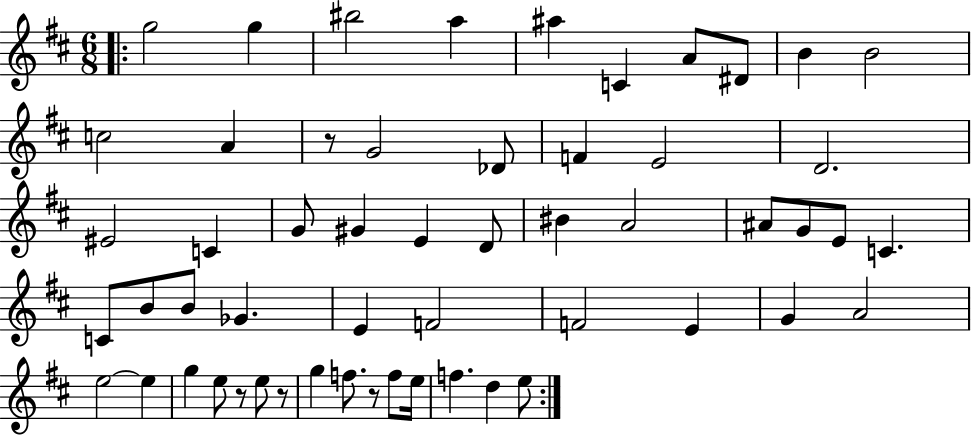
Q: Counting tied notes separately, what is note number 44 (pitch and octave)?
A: E5